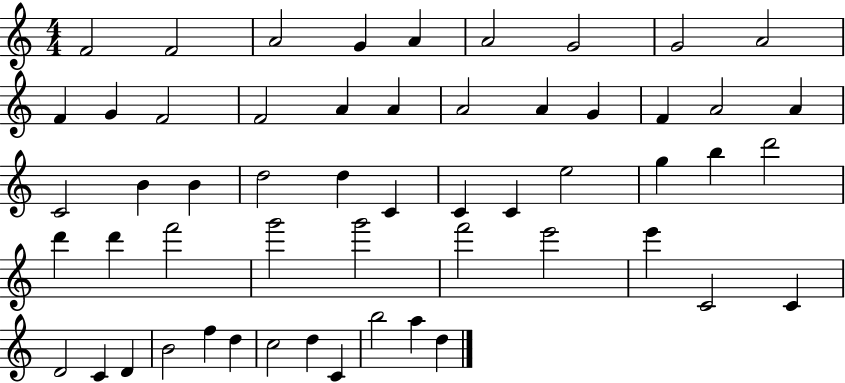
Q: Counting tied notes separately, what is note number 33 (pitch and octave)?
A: D6